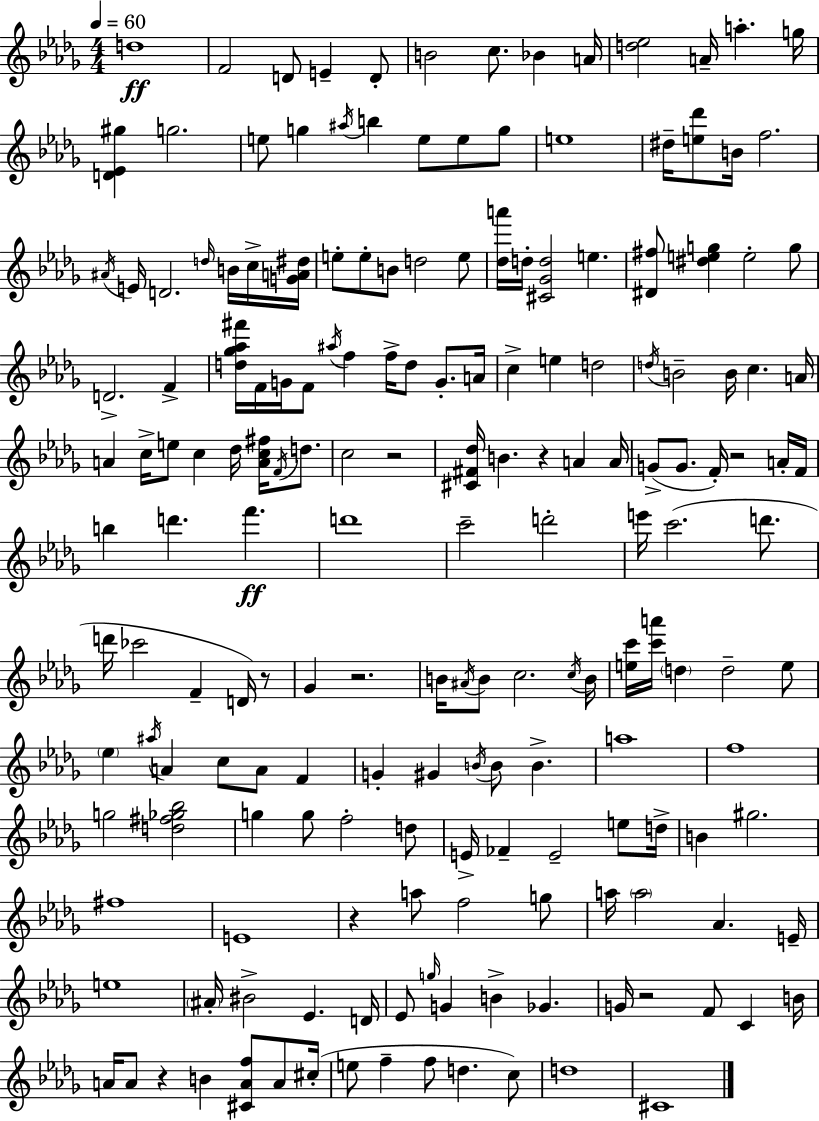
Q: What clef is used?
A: treble